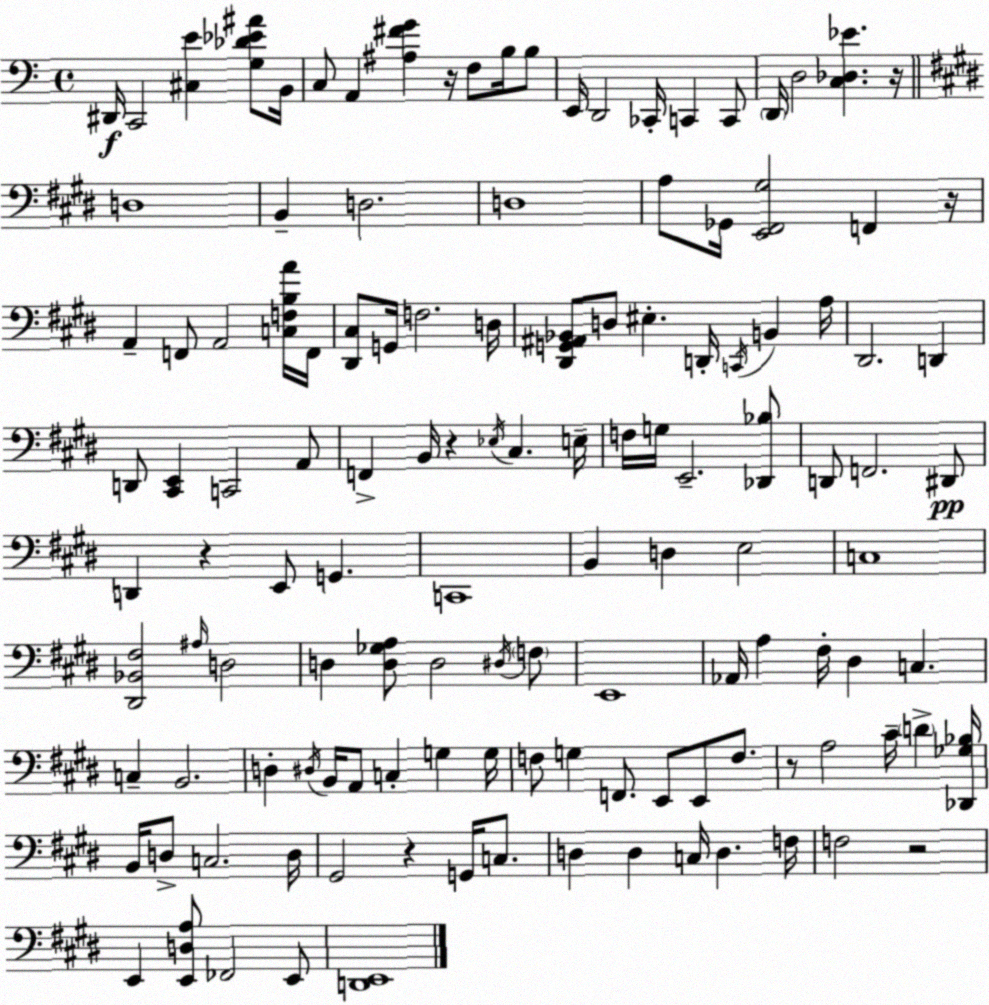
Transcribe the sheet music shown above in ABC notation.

X:1
T:
M:C
L:1/8
K:C clef=bass
!f!^D,,/2 C,,4 [^C,E]2 [G,_D_E^A] B,,/2 | C, A,,2 [^A,^FG]2 z/2 =F, B,/2 B, | E,,/2 D,,4 ._C,,/2 =C,,2 =C,, | D,,/2 D,4 [C,_D,_E]3 z/2 ||
K:E clef=bass
=D,8 | !tenuto!B,,2 =D,6 | =D,8 | A, _G,,/2 [E,,F,,^G,]4 =F,,2 z/2 |
!tenuto!A,,2 =F,, A,,4 [=C,=F,B,A]/2 =F,,/2 | [D,,C,] =G,,/2 =F,6 =D,/2 | [D,,=G,,^A,,_B,,] =D, .^E,3 .=D,,/2 {/=C,,/2} =B,,2 =A,/2 | D,,6 =D,,2 |
=D,, [C,,E,,]2 =C,,4 A,, | !accent!=F,,2 B,,/2 z2 {/_E,/2} C,3 !tenuto!=E,/2 | =F,/2 =G,/2 !tenuto!E,,6 [_D,,_B,] | =D,, =F,,6 !pp!^D,, |
=D,,2 z2 E,, =G,,3 | =C,,8 | B,,2 =D,2 E,4 | =C,8 |
[D,,_B,,F,]4 {^A,/2} =D,4 | =D,2 [=D,_G,A,] =D,4 {/^D,/2} =F, | E,,8 | _A,,/2 =A,2 .F,/2 D,2 =C,3 |
!tenuto!=C,2 B,,6 | .=D,2 {/^D,/2} B,,/2 A,, .=C,2 =G,2 =G,/2 | =F, =G,2 =F,,3/2 E,, E,, =F,3/2 | z A,4 !tenuto!C/2 !accent!=D2 [_D,,_G,_B,]/2 |
B,,/2 !accent!=D, =C,6 =D,/2 | G,,4 z2 =G,,/2 =C,3/2 | =D,2 =D,2 =C,/2 =D,3 =F,/2 | =F,4 z4 |
E,,2 [E,,=D,A,] _F,,4 E,, | [=D,,E,,]8 |]